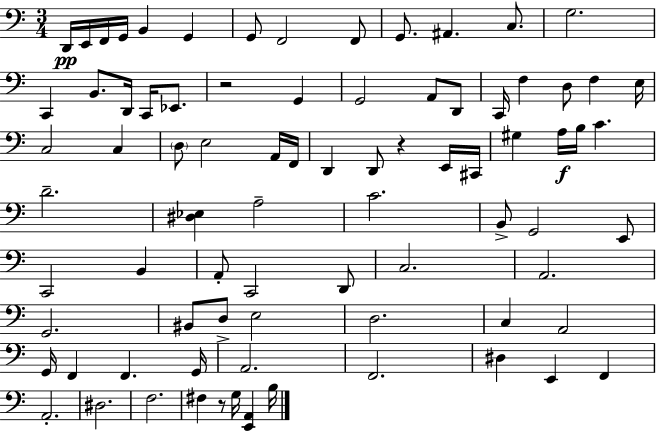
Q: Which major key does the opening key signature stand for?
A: C major